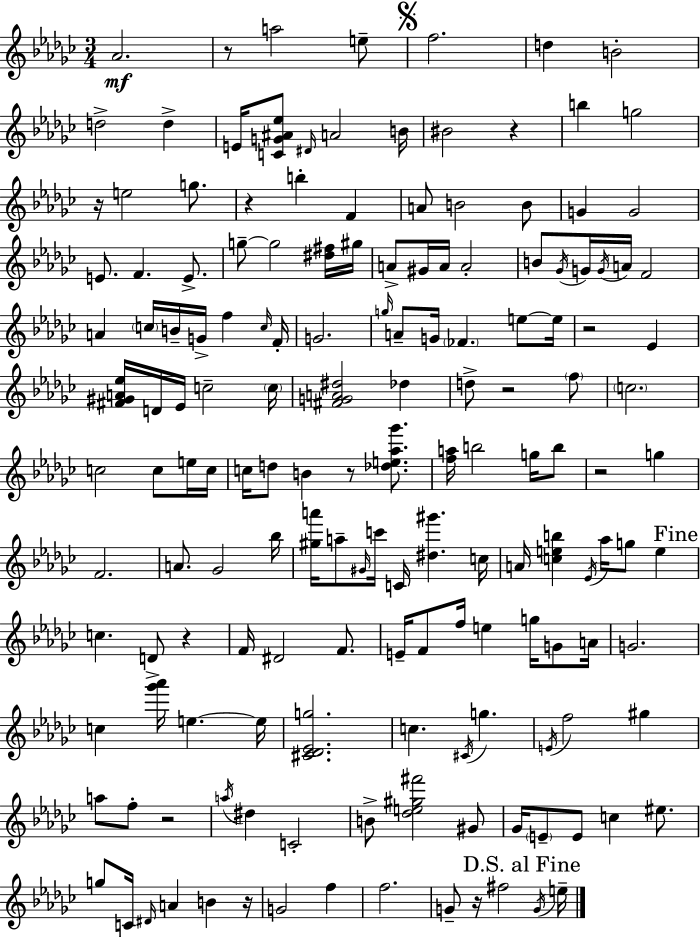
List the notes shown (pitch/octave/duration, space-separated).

Ab4/h. R/e A5/h E5/e F5/h. D5/q B4/h D5/h D5/q E4/s [C4,G4,A#4,Eb5]/e {D#4/s} A4/h B4/s B#4/h R/q B5/q G5/h R/s E5/h G5/e. R/q B5/q F4/q A4/e B4/h B4/e G4/q G4/h E4/e. F4/q. E4/e. G5/e G5/h [D#5,F#5]/s G#5/s A4/e G#4/s A4/s A4/h B4/e {Gb4/s} G4/s {G4/s} A4/s F4/h A4/q C5/s B4/s G4/s F5/q {C5/s} F4/s G4/h. {G5/s} A4/e G4/s Fb4/q. E5/e E5/s R/h Eb4/q [F#4,G#4,A4,Eb5]/s D4/s Eb4/s C5/h C5/s [F#4,G4,A4,D#5]/h Db5/q D5/e R/h F5/e C5/h. C5/h C5/e E5/s C5/s C5/s D5/e B4/q R/e [Db5,E5,Ab5,Gb6]/e. [F5,A5]/s B5/h G5/s B5/e R/h G5/q F4/h. A4/e. Gb4/h Bb5/s [G#5,A6]/s A5/e {G#4/s} C6/s C4/s [D#5,G#6]/q. C5/s A4/s [C5,E5,B5]/q {Eb4/s} Ab5/s G5/e E5/q C5/q. D4/e R/q F4/s D#4/h F4/e. E4/s F4/e F5/s E5/q G5/s G4/e A4/s G4/h. C5/q [Gb6,Ab6]/s E5/q. E5/s [C#4,Db4,Eb4,G5]/h. C5/q. {C#4/s} G5/q. {E4/s} F5/h G#5/q A5/e F5/e R/h {A5/s} D#5/q C4/h B4/e [Db5,E5,G#5,F#6]/h G#4/e Gb4/s E4/e E4/e C5/q E#5/e. G5/e C4/s {D#4/s} A4/q B4/q R/s G4/h F5/q F5/h. G4/e R/s F#5/h {G4/s} E5/s